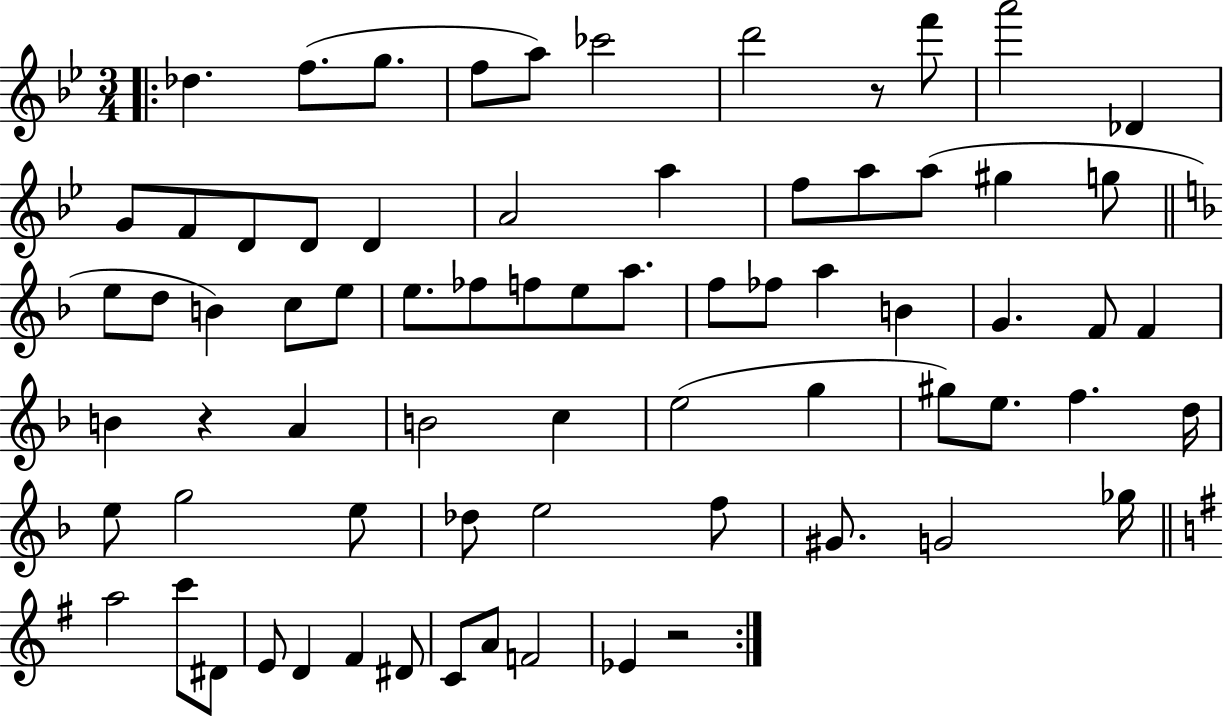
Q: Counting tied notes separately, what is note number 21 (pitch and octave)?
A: G#5